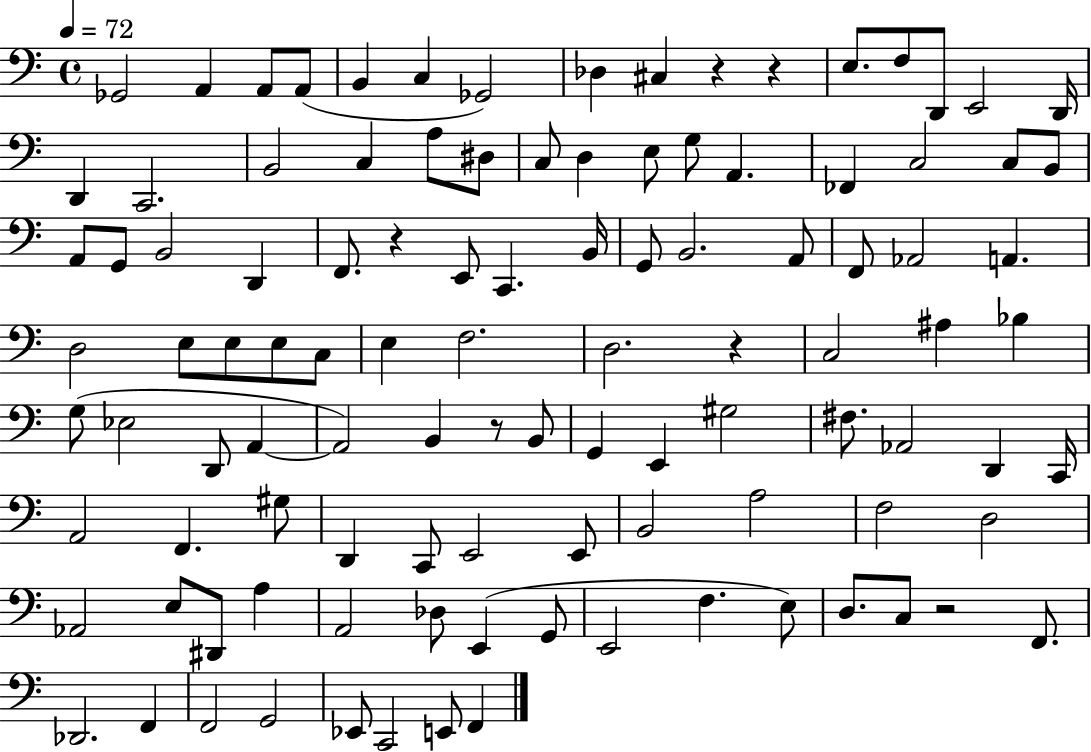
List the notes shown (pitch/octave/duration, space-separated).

Gb2/h A2/q A2/e A2/e B2/q C3/q Gb2/h Db3/q C#3/q R/q R/q E3/e. F3/e D2/e E2/h D2/s D2/q C2/h. B2/h C3/q A3/e D#3/e C3/e D3/q E3/e G3/e A2/q. Fb2/q C3/h C3/e B2/e A2/e G2/e B2/h D2/q F2/e. R/q E2/e C2/q. B2/s G2/e B2/h. A2/e F2/e Ab2/h A2/q. D3/h E3/e E3/e E3/e C3/e E3/q F3/h. D3/h. R/q C3/h A#3/q Bb3/q G3/e Eb3/h D2/e A2/q A2/h B2/q R/e B2/e G2/q E2/q G#3/h F#3/e. Ab2/h D2/q C2/s A2/h F2/q. G#3/e D2/q C2/e E2/h E2/e B2/h A3/h F3/h D3/h Ab2/h E3/e D#2/e A3/q A2/h Db3/e E2/q G2/e E2/h F3/q. E3/e D3/e. C3/e R/h F2/e. Db2/h. F2/q F2/h G2/h Eb2/e C2/h E2/e F2/q